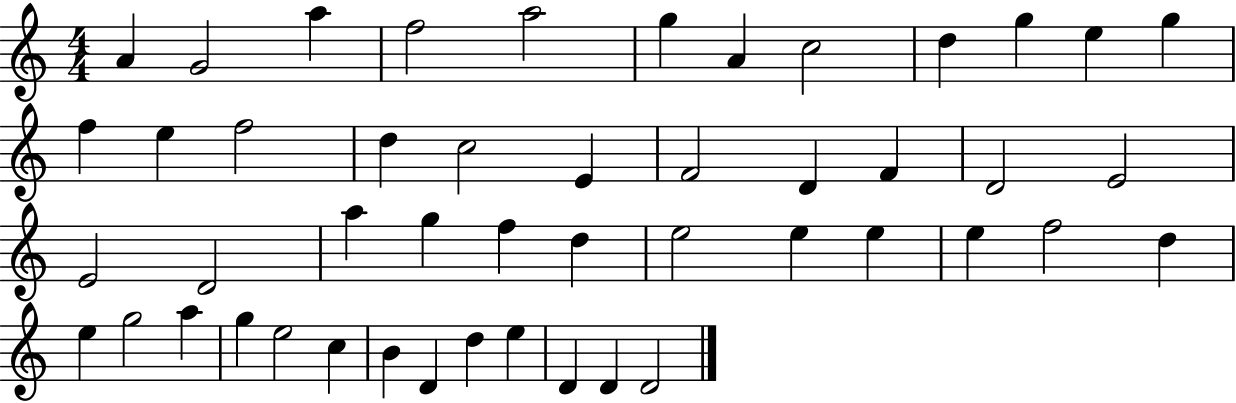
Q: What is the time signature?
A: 4/4